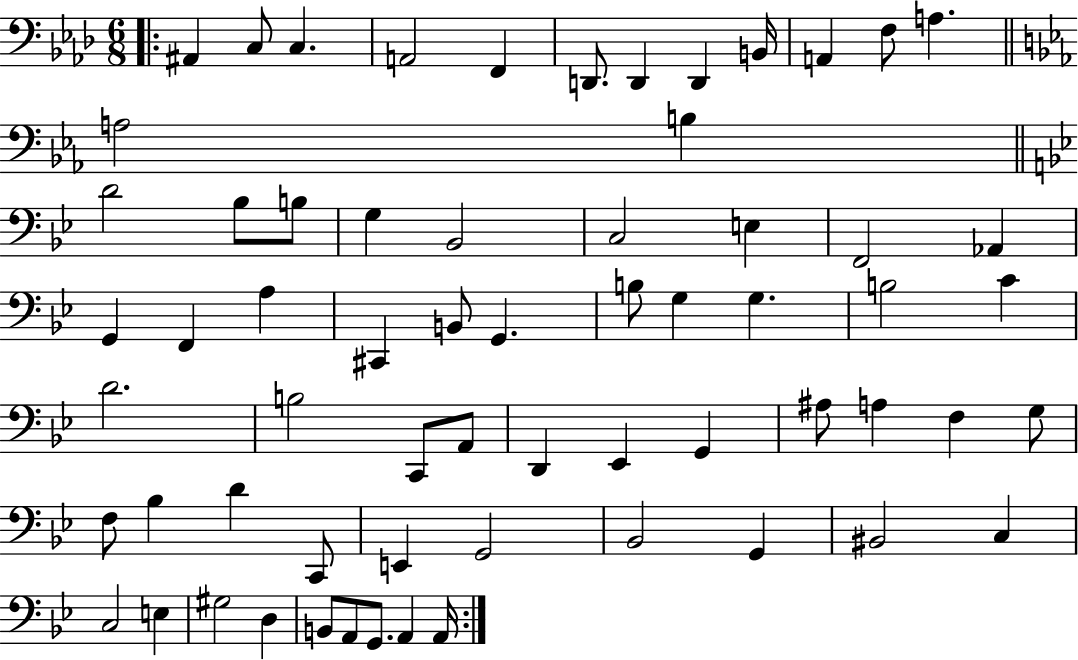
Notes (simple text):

A#2/q C3/e C3/q. A2/h F2/q D2/e. D2/q D2/q B2/s A2/q F3/e A3/q. A3/h B3/q D4/h Bb3/e B3/e G3/q Bb2/h C3/h E3/q F2/h Ab2/q G2/q F2/q A3/q C#2/q B2/e G2/q. B3/e G3/q G3/q. B3/h C4/q D4/h. B3/h C2/e A2/e D2/q Eb2/q G2/q A#3/e A3/q F3/q G3/e F3/e Bb3/q D4/q C2/e E2/q G2/h Bb2/h G2/q B#2/h C3/q C3/h E3/q G#3/h D3/q B2/e A2/e G2/e. A2/q A2/s